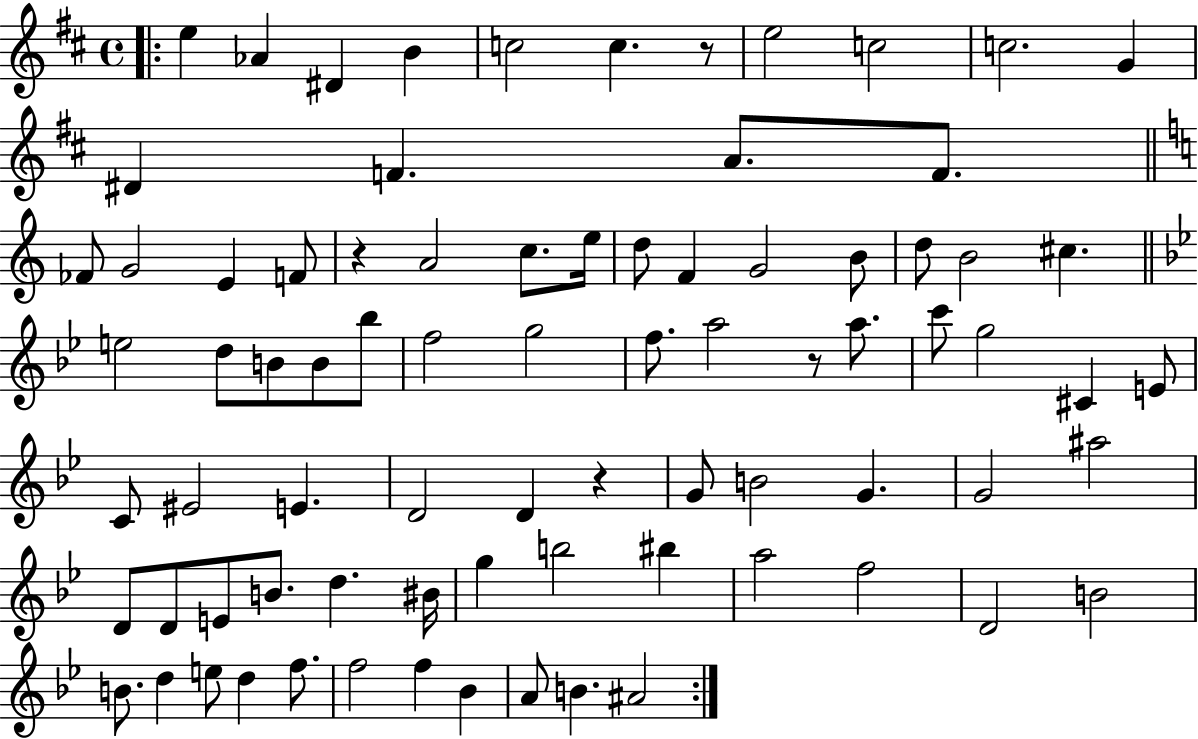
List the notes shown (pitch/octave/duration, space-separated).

E5/q Ab4/q D#4/q B4/q C5/h C5/q. R/e E5/h C5/h C5/h. G4/q D#4/q F4/q. A4/e. F4/e. Fb4/e G4/h E4/q F4/e R/q A4/h C5/e. E5/s D5/e F4/q G4/h B4/e D5/e B4/h C#5/q. E5/h D5/e B4/e B4/e Bb5/e F5/h G5/h F5/e. A5/h R/e A5/e. C6/e G5/h C#4/q E4/e C4/e E#4/h E4/q. D4/h D4/q R/q G4/e B4/h G4/q. G4/h A#5/h D4/e D4/e E4/e B4/e. D5/q. B#4/s G5/q B5/h B#5/q A5/h F5/h D4/h B4/h B4/e. D5/q E5/e D5/q F5/e. F5/h F5/q Bb4/q A4/e B4/q. A#4/h